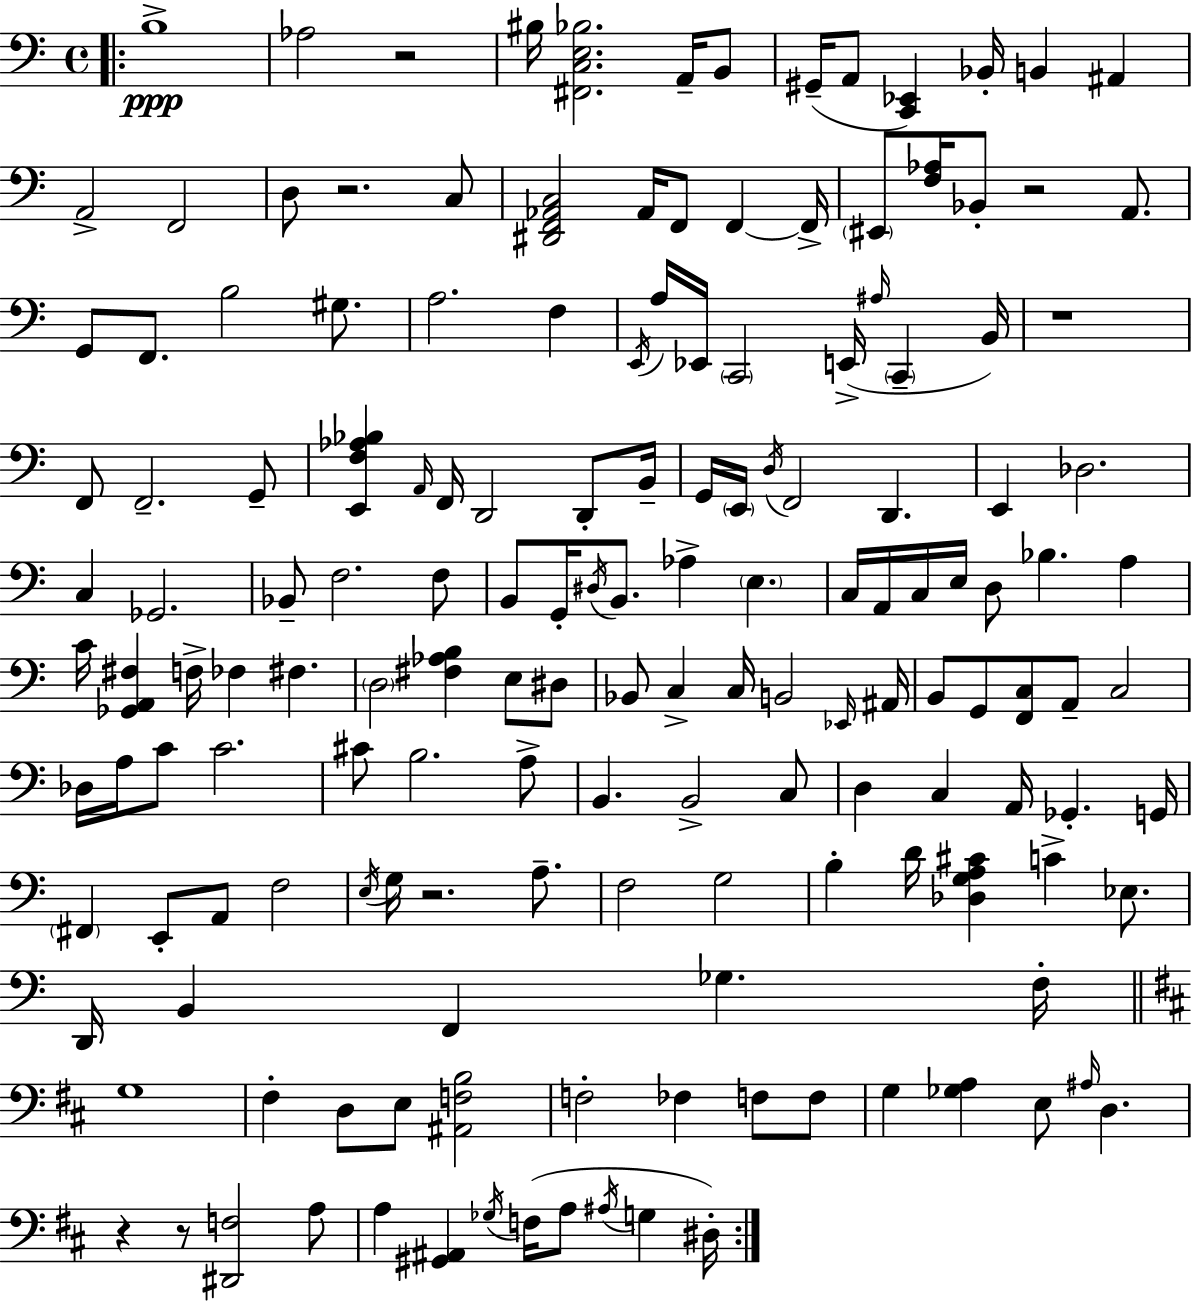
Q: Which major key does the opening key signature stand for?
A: C major